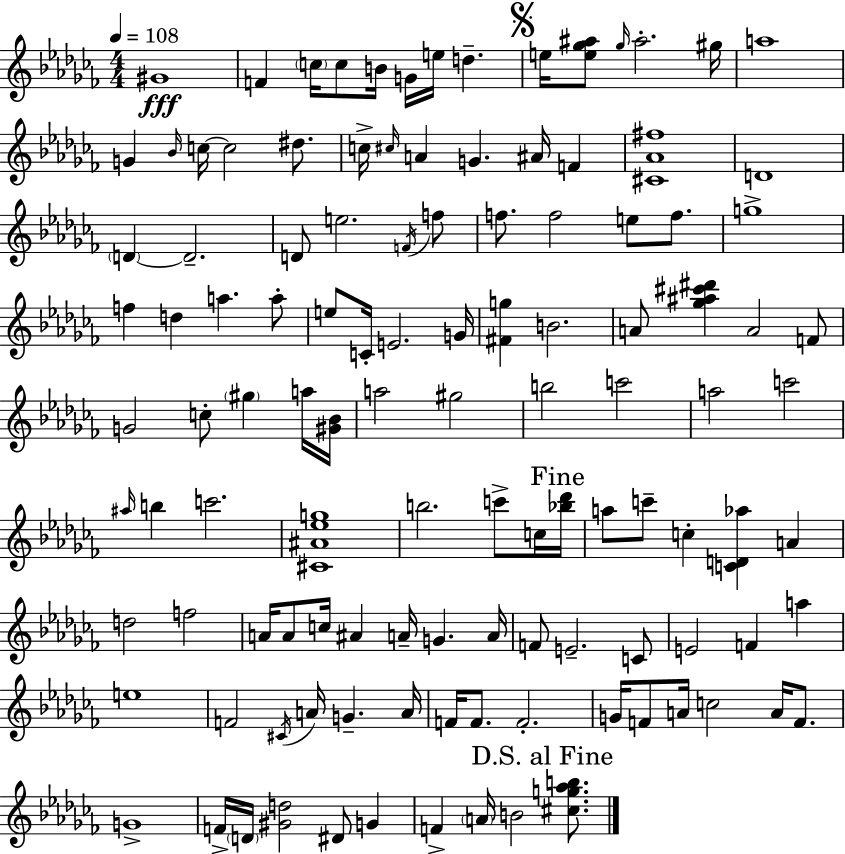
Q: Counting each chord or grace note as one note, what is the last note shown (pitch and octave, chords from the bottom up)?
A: [C#5,G5,Ab5,B5]